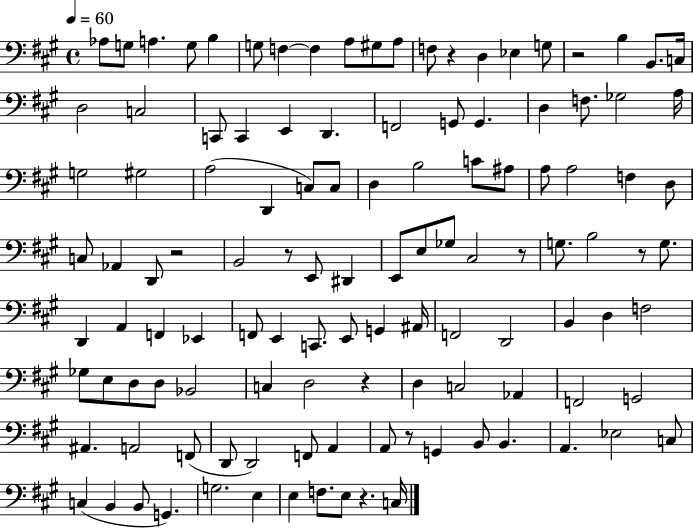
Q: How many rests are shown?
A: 9